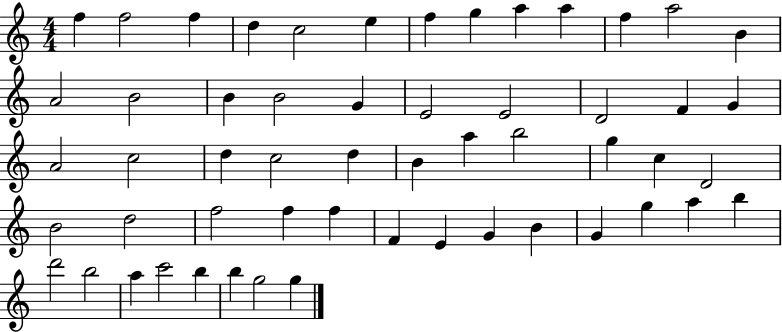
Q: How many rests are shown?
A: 0